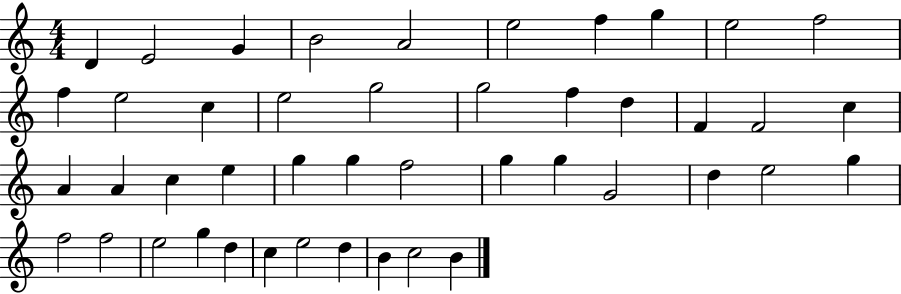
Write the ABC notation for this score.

X:1
T:
M:4/4
L:1/8
K:C
D2 E4 G2 | B4 A4 | e4 f2 g2 | e4 f4 |
f2 e4 c2 | e4 g4 | g4 f2 d2 | F2 F4 c2 |
A2 A2 c2 e2 | g2 g2 f4 | g2 g2 G4 | d2 e4 g2 |
f4 f4 | e4 g2 d2 | c2 e4 d2 | B2 c4 B2 |]